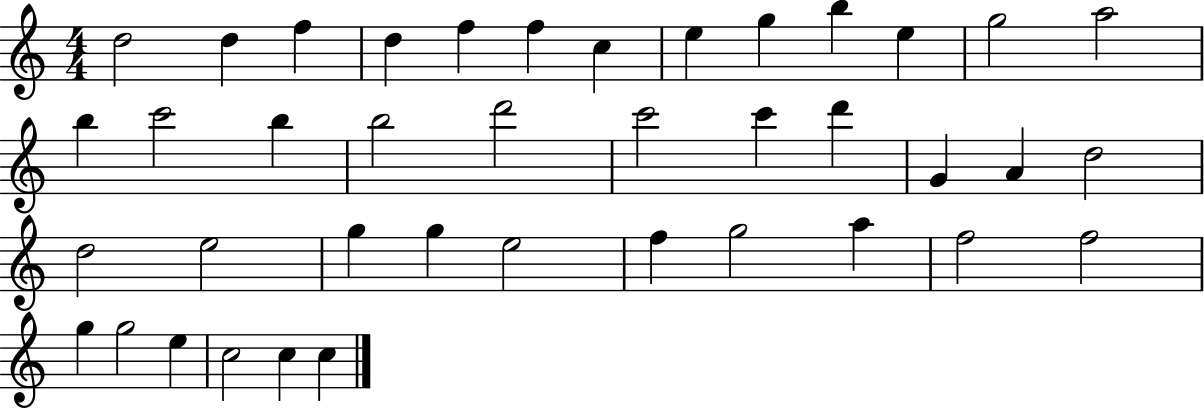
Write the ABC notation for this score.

X:1
T:
M:4/4
L:1/8
K:C
d4 d2 f2 | d2 f2 f2 c2 | e2 g2 b2 e2 | g4 a4 |
b2 c'4 b2 | b4 d'4 | c'4 c'2 d'2 | G2 A2 d4 |
d4 e4 | g2 g2 e4 | f2 g4 a2 | f4 f4 |
g2 g4 e2 | c4 c2 c2 |]